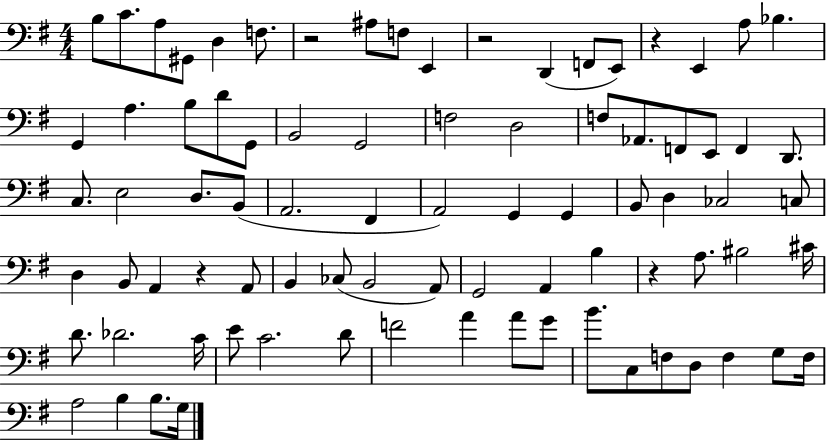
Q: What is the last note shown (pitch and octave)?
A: G3